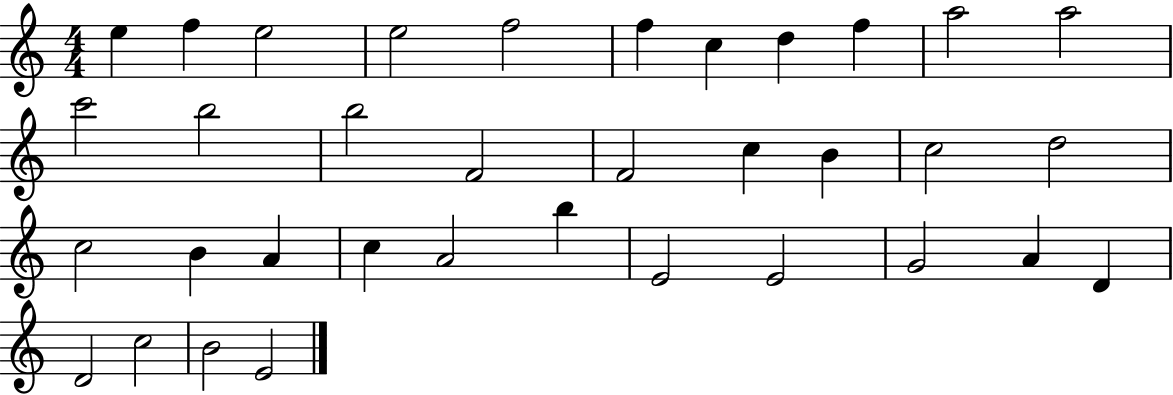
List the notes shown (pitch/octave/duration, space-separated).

E5/q F5/q E5/h E5/h F5/h F5/q C5/q D5/q F5/q A5/h A5/h C6/h B5/h B5/h F4/h F4/h C5/q B4/q C5/h D5/h C5/h B4/q A4/q C5/q A4/h B5/q E4/h E4/h G4/h A4/q D4/q D4/h C5/h B4/h E4/h